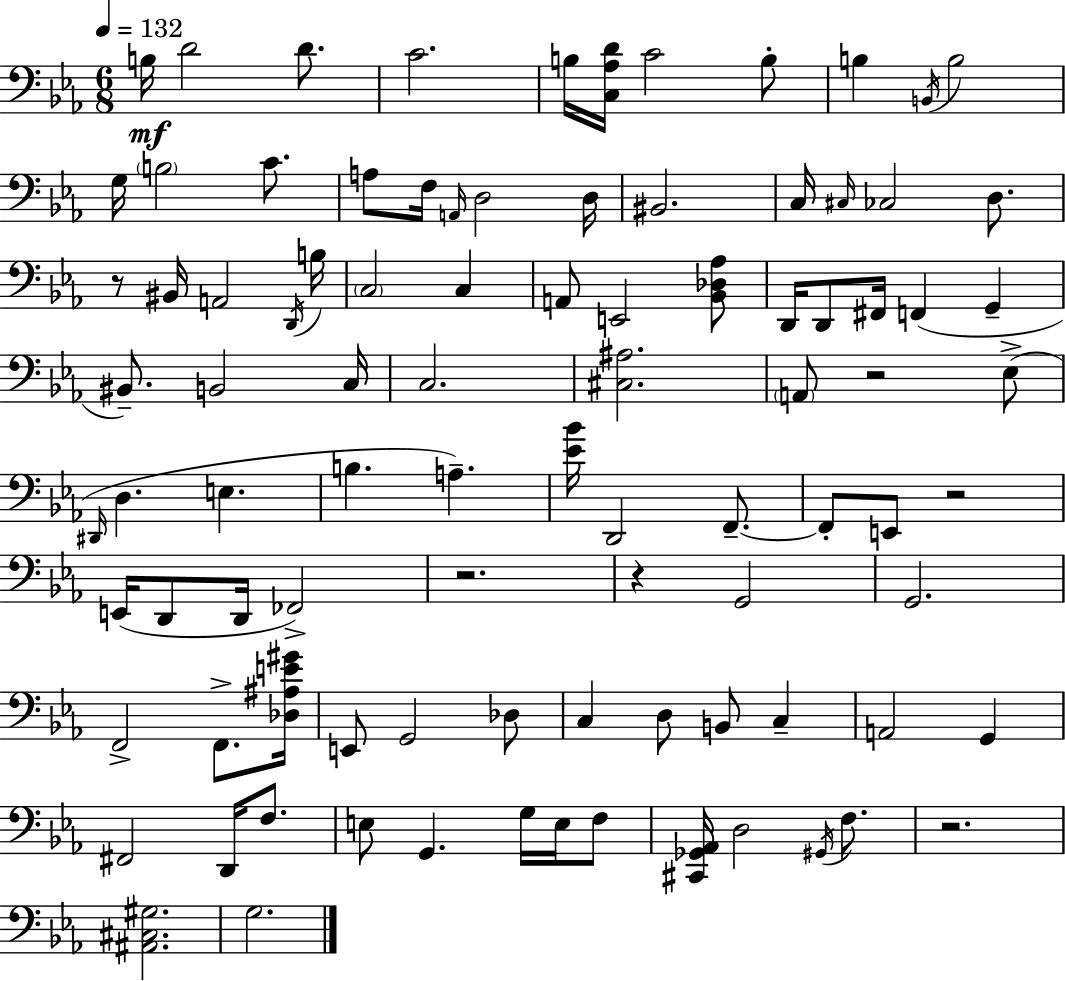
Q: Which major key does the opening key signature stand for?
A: Eb major